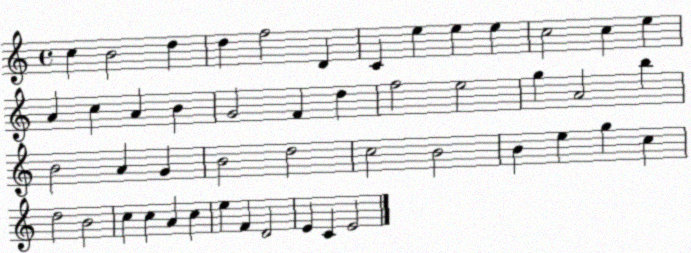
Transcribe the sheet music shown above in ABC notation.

X:1
T:
M:C
L:1/8
K:C
c2 B4 d2 | d2 f4 D2 | C2 e2 e2 e2 | c4 c2 e2 |
A2 c2 A2 B2 | G4 F2 d2 | f4 e4 | g2 A4 b2 |
B4 A2 G2 | B4 d4 | c4 B4 | B2 e2 g2 c2 |
d4 B4 | c2 c2 A2 c2 | e2 F2 D4 | E2 C2 E4 |]